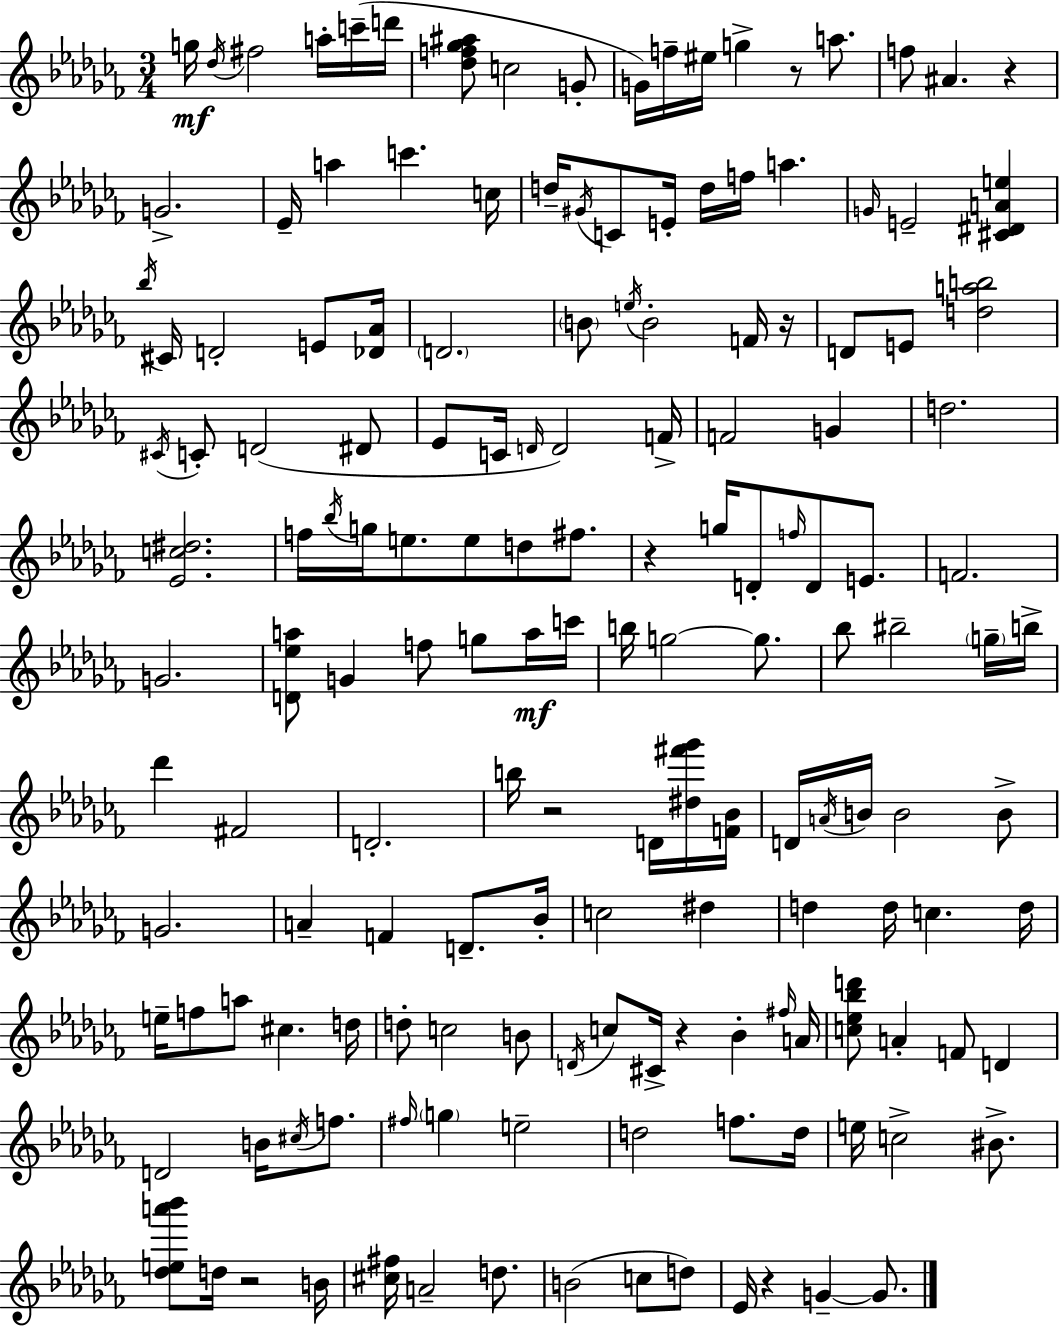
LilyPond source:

{
  \clef treble
  \numericTimeSignature
  \time 3/4
  \key aes \minor
  g''16\mf \acciaccatura { des''16 } fis''2 a''16-. c'''16--( d'''16 | <des'' f'' ges'' ais''>8 c''2 g'8-. | g'16) f''16-- eis''16 g''4-> r8 a''8. | f''8 ais'4. r4 | \break g'2.-> | ees'16-- a''4 c'''4. c''16 | d''16-- \acciaccatura { gis'16 } c'8 e'16-. d''16 f''16 a''4. | \grace { g'16 } e'2-- <cis' dis' a' e''>4 | \break \acciaccatura { bes''16 } cis'16 d'2-. e'8 <des' aes'>16 | \parenthesize d'2. | \parenthesize b'8 \acciaccatura { e''16 } b'2-. f'16 r16 | d'8 e'8 <d'' a'' b''>2 | \break \acciaccatura { cis'16 } c'8-. d'2( dis'8 | ees'8 c'16 \grace { d'16 } d'2) f'16-> | f'2 g'4 | d''2. | \break <ees' c'' dis''>2. | f''16 \acciaccatura { bes''16 } g''16 e''8. e''8 d''8 fis''8. | r4 g''16 d'8-. \grace { f''16 } d'8 e'8. | f'2. | \break g'2. | <d' ees'' a''>8 g'4 f''8 g''8 a''16\mf c'''16 | b''16 g''2~ g''8. | bes''8 bis''2-- \parenthesize g''16-- b''16-> | \break des'''4 fis'2 | d'2.-. | b''16 r2 d'16 <dis'' fis''' ges'''>16 <f' bes'>16 | d'16 \acciaccatura { a'16 } b'16 b'2 b'8-> | \break g'2. | a'4-- f'4 d'8.-- bes'16-. | c''2 dis''4 | d''4 d''16 c''4. d''16 | \break e''16-- f''8 a''8 cis''4. d''16 | d''8-. c''2 b'8 | \acciaccatura { d'16 } c''8 cis'16-> r4 bes'4-. \grace { fis''16 } a'16 | <c'' ees'' bes'' d'''>8 a'4-. f'8 d'4 | \break d'2 b'16 \acciaccatura { cis''16 } f''8. | \grace { fis''16 } \parenthesize g''4 e''2-- | d''2 f''8. d''16 | e''16 c''2-> bis'8.-> | \break <des'' e'' a''' bes'''>8 d''16 r2 b'16 | <cis'' fis''>16 a'2-- d''8. | b'2( c''8 d''8) | ees'16 r4 g'4--~ g'8. | \break \bar "|."
}